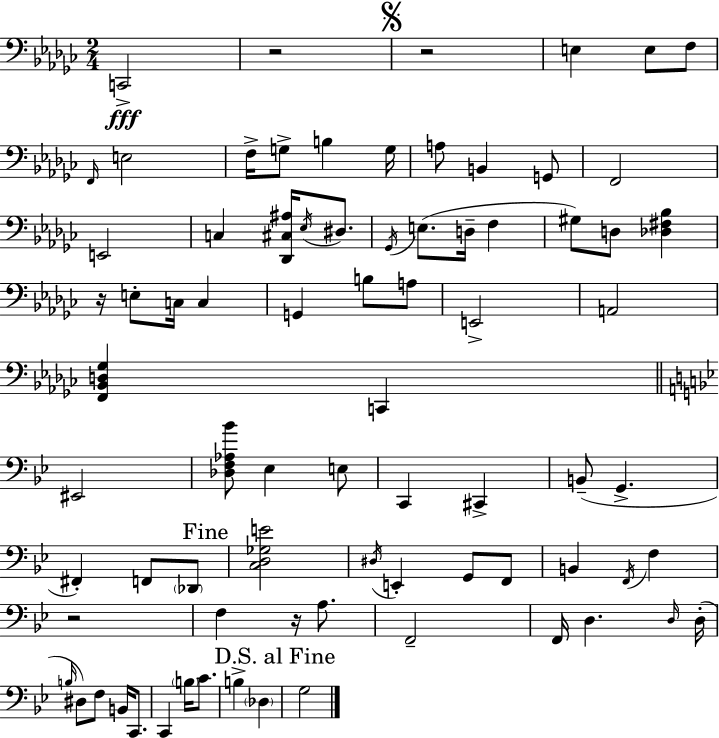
X:1
T:
M:2/4
L:1/8
K:Ebm clef=bass
!fff!!accent!=C,,4 | z4 !segno!| z4 | =E,2 =E, F, |
{F,,/2} =E,4 | !accent!F,/2 !accent!=G, =B,2 =G,/2 | =A, =B,,2 =G,, | F,,4 |
=E,,4 | =C,2 [D,,^C,^A,]/2 {/E,/2} ^D,3/2 | {/G,,/2} (=E,3/2 !tenuto!=D,/2 F,2 | ^G,) =D, [_D,^F,B,]2 |
z/2 .=E, =C,/2 =C,2 | =G,,2 =B, =A, | !accent!=E,,4 | =A,,4 |
[F,,B,,=D,G,]2 =C,,2 ||
K:Bb clef=bass
^E,,4 | [_D,F,_A,B] E,2 =E, | C,,2 !accent!^C,,2 | (!tenuto!=B,, !accent!G,,3 |
.^F,,2) =F,, _D,, "^Fine"| [C,D,_G,=E]4 | {/^D,/2} .=E,,2 G,, F,, | =B,,2 {/F,,/2} F,2 |
z4 | F,2 z/2 A,3/2 | !tenuto!F,,4 | F,,/2 D,3 {D,/2} (.D,/2 |
{=B,/2} ^D,) F, =B,,/2 C,,3/2 | C,,2 =B,/2 C3/2 | !accent!=B,2 _D,2 | G,4 "^D.S. al Fine"|]